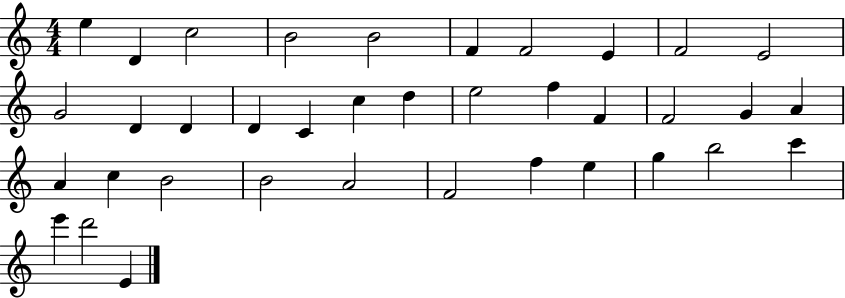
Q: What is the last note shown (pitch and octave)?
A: E4